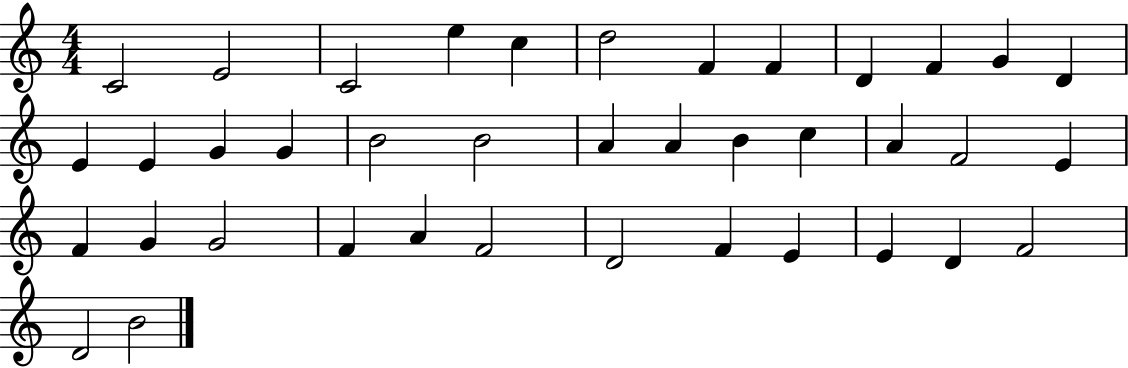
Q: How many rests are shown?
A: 0